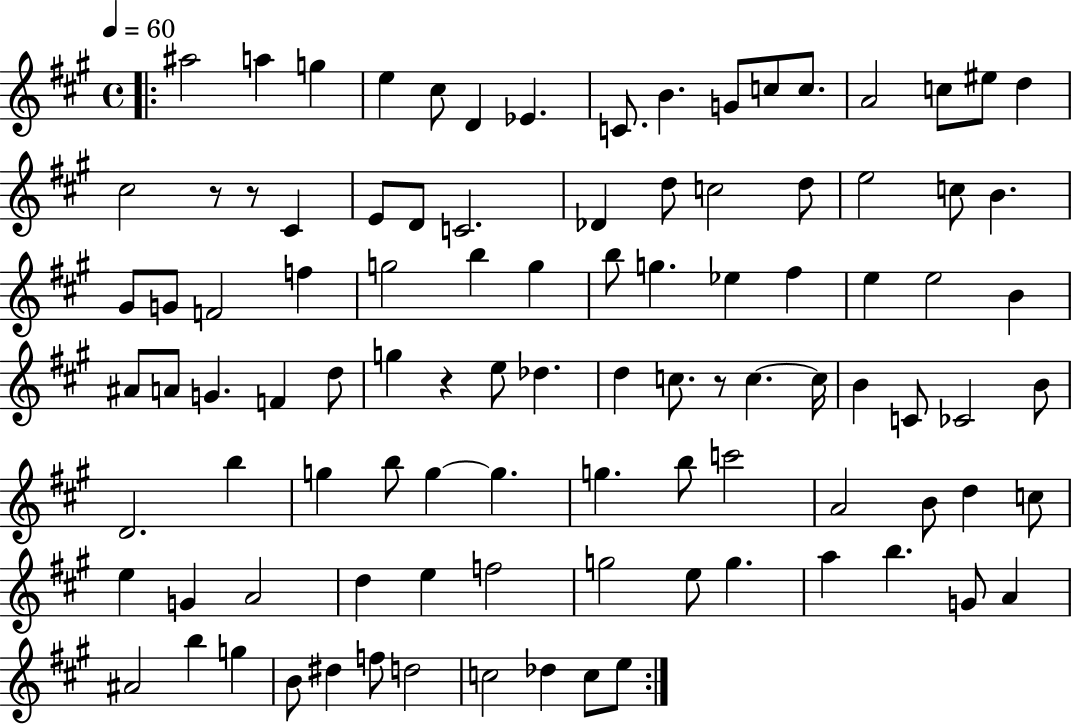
X:1
T:
M:C
L:1/8
Q:1/4=60
K:A
|: ^a4 =a2 =g2 | e2 c D2 _E3 | =C3/2 B3 =G =c =c3/2 | A4 =c ^e d2 |
c4 z z C2 | E D =C6 | _D2 =d =c4 =d | e4 =c B3 |
G =G =F4 =f2 | =g4 b2 =g2 | b =g3 _e2 f2 | e2 e4 B2 |
^A =A =G3 =F2 d | =g2 z2 e _d3 | d2 =c3/2 z =c3- =c/2 | B2 =C _C4 B |
D6 b2 | =g2 b =g2- =g3 | =g3 b =c'4 | A4 B d2 =c |
e2 =G2 A4 | d2 e2 =f4 | =g4 e =g3 | a2 b3 =G A2 |
^A4 b2 =g2 | B ^d2 =f =d4 | =c4 _d2 =c e :|